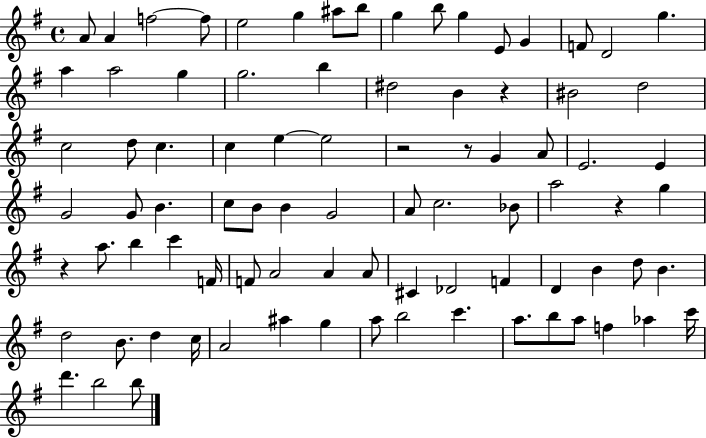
X:1
T:
M:C
L:1/8
K:G
A A2 =f4- =f | e4 g2 ^a b | g2 b g2 E G2 | =F D4 g3 |
a2 a4 g2 | g6 b2 | ^d4 B2 z2 | ^B4 d4 |
c4 d c3 | c2 e2- e4 | z4 z G2 A | E6 E2 |
G4 G B3 | c B B2 G4 | A c6 _B | a4 z2 g2 |
z2 a3/2 b2 c'2 =F/2 | =F A4 A2 A | ^C2 _D4 =F2 | D2 B2 d B3 |
d4 B3/2 d2 c/2 | A4 ^a2 g2 | a b4 c'3 | a3/2 b a =f2 _a2 c'/2 |
d'3 b4 b |]